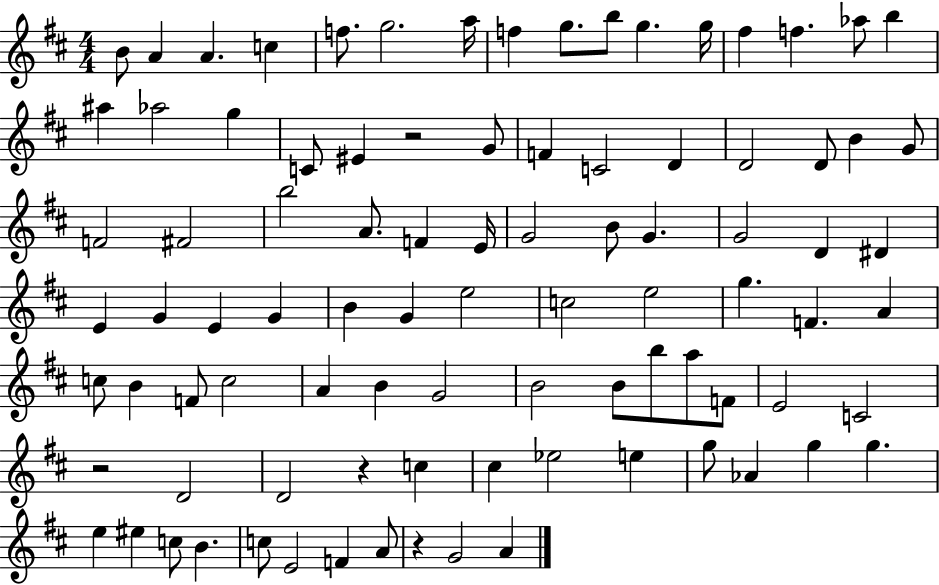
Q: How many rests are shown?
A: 4